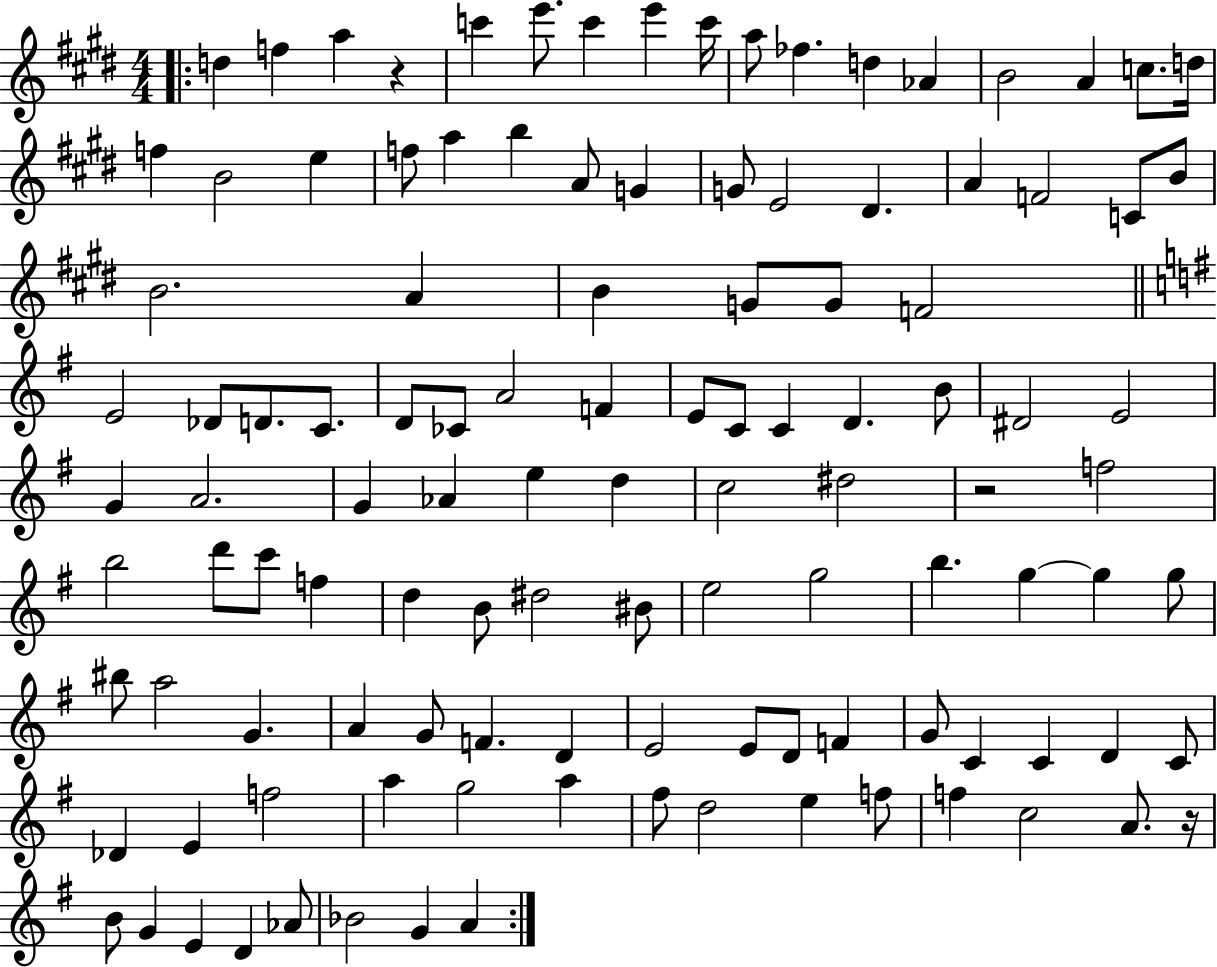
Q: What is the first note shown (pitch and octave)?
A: D5